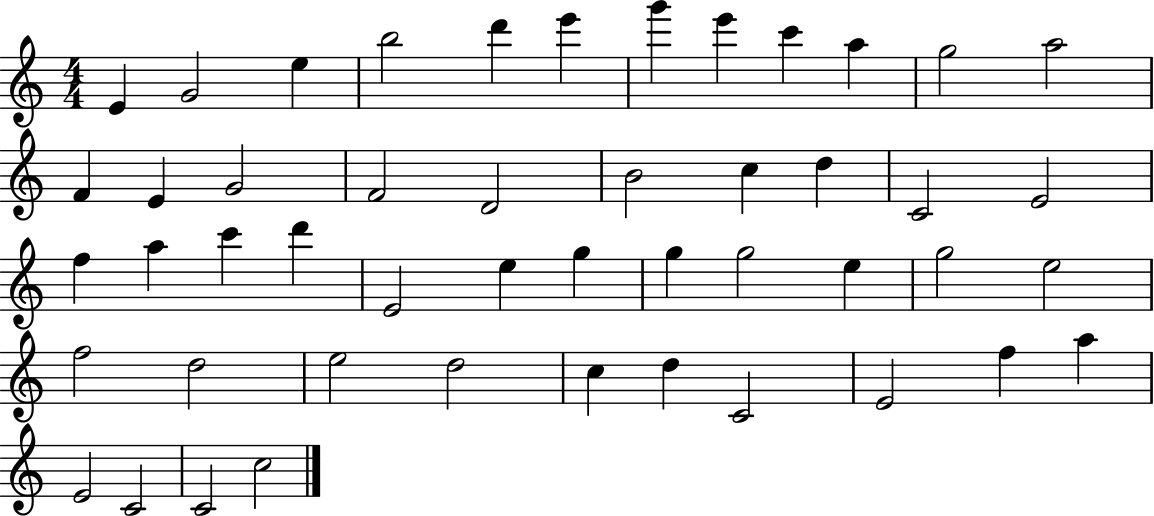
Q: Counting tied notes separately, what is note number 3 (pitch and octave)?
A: E5